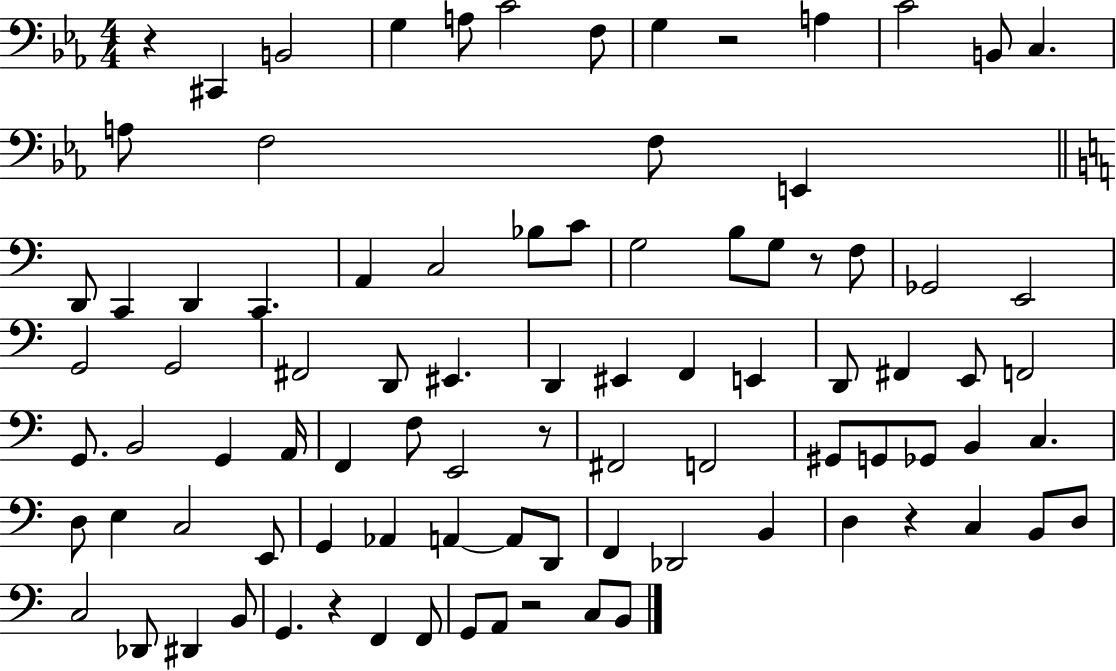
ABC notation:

X:1
T:
M:4/4
L:1/8
K:Eb clef=bass
z2 ^C,,2 =B,,4 | G,2 =A, C4 F, | G,2 z4 =A,2 | C4 =B,, C,3 |
=A, F,4 F, =E,,2 ||
K:C clef=bass
D,, C,,2 D,,2 C,,3 | A,,2 C,4 _B, C | G,4 B, G, z F, | _G,,4 E,,4 |
G,,4 G,,4 | ^F,,4 D,, ^E,,3 | D,,2 ^E,,2 F,,2 =E,,2 | D,, ^F,,2 E,, =F,,4 |
G,,3/2 B,,4 G,,2 A,,/2 | F,,2 F, E,,4 z | ^F,,4 =F,,4 | ^G,, =G,, _G,, B,,2 C,3 |
D, E,2 C,4 E,, | G,,2 _A,,2 =A,,2- =A,, D,, | F,,2 _D,,4 B,,2 | D,2 z2 C,2 B,, D, |
C,4 _D,, ^D,,2 B,, | G,,3 z2 F,,2 F,, | G,, A,, z4 C, B,, |]